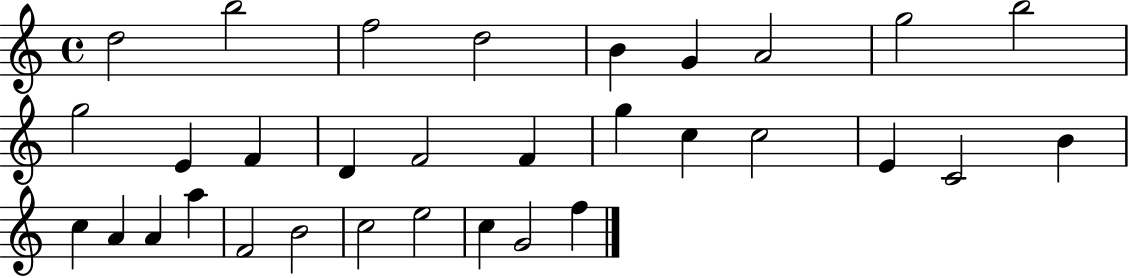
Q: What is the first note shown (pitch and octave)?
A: D5